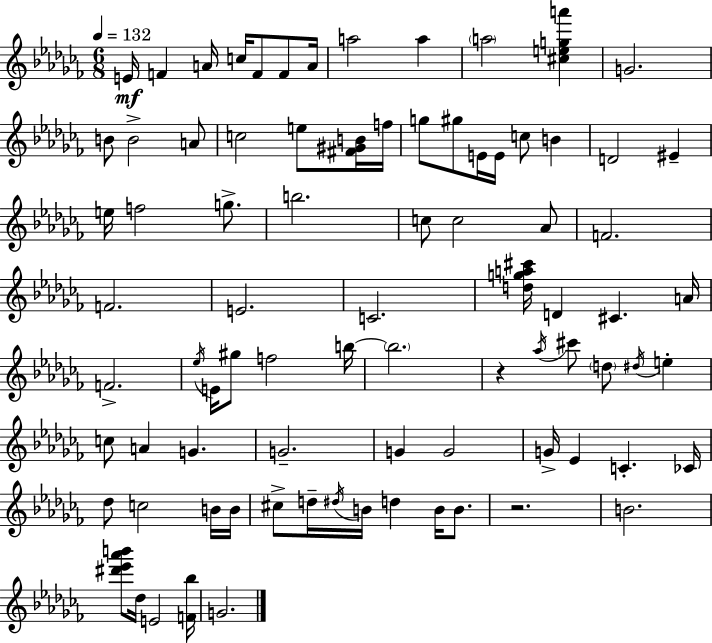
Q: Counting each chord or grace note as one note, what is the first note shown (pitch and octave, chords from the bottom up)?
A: E4